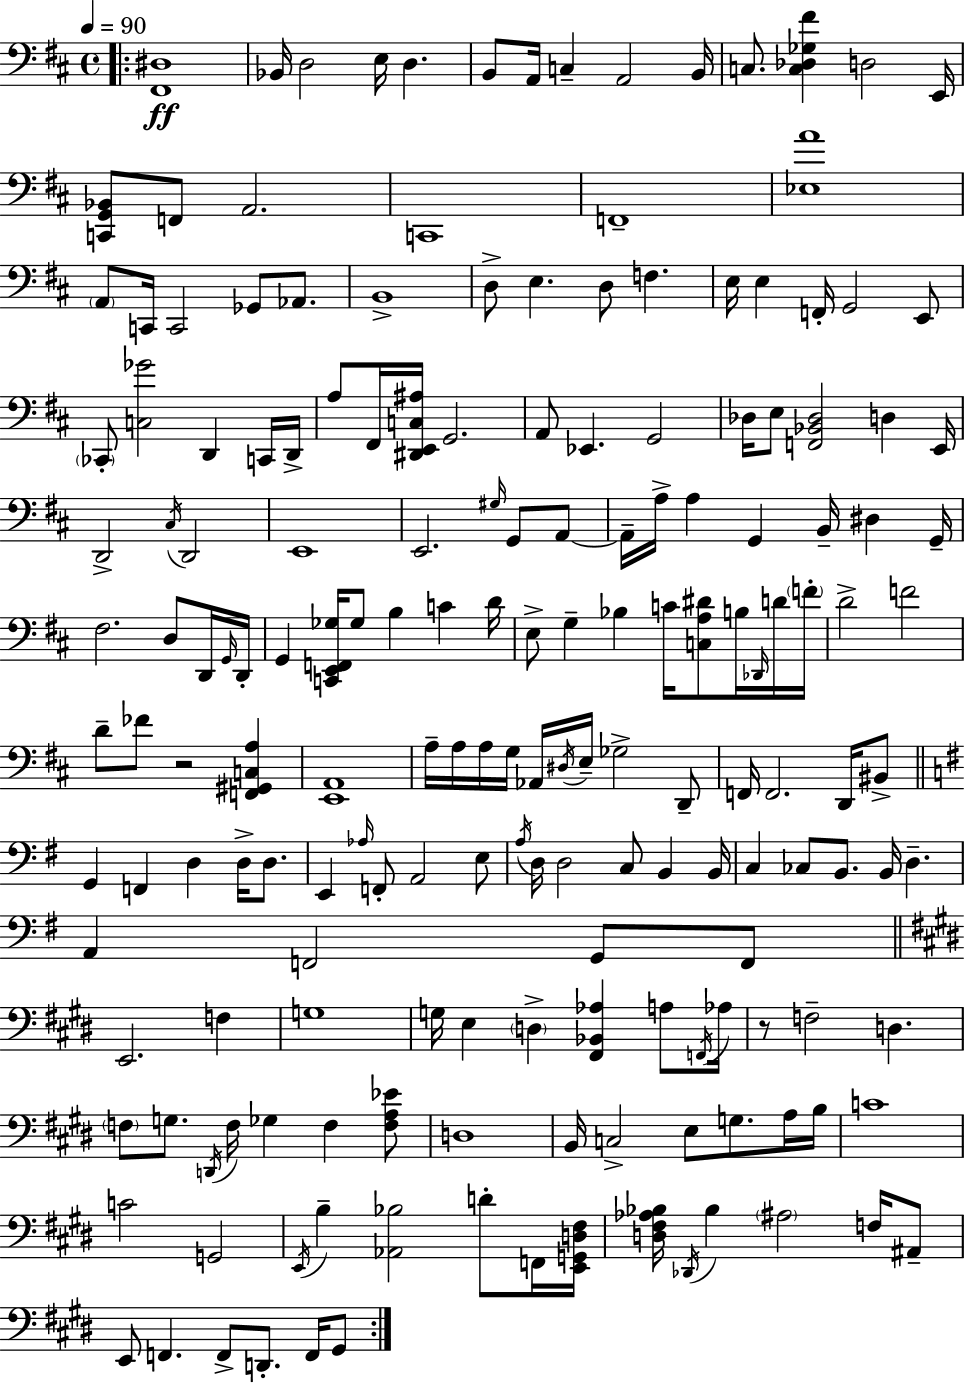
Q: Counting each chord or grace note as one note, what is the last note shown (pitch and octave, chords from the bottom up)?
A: G#2